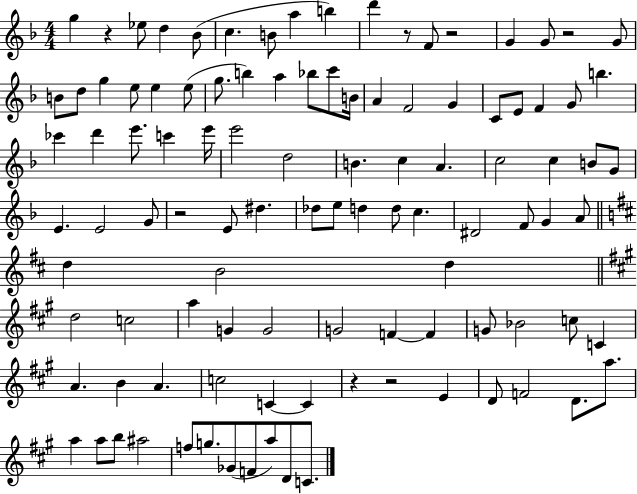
G5/q R/q Eb5/e D5/q Bb4/e C5/q. B4/e A5/q B5/q D6/q R/e F4/e R/h G4/q G4/e R/h G4/e B4/e D5/e G5/q E5/e E5/q E5/e G5/e. B5/q A5/q Bb5/e C6/e B4/s A4/q F4/h G4/q C4/e E4/e F4/q G4/e B5/q. Cb6/q D6/q E6/e. C6/q E6/s E6/h D5/h B4/q. C5/q A4/q. C5/h C5/q B4/e G4/e E4/q. E4/h G4/e R/h E4/e D#5/q. Db5/e E5/e D5/q D5/e C5/q. D#4/h F4/e G4/q A4/e D5/q B4/h D5/q D5/h C5/h A5/q G4/q G4/h G4/h F4/q F4/q G4/e Bb4/h C5/e C4/q A4/q. B4/q A4/q. C5/h C4/q C4/q R/q R/h E4/q D4/e F4/h D4/e. A5/e. A5/q A5/e B5/e A#5/h F5/e G5/e. Gb4/e F4/e A5/e D4/e C4/e.